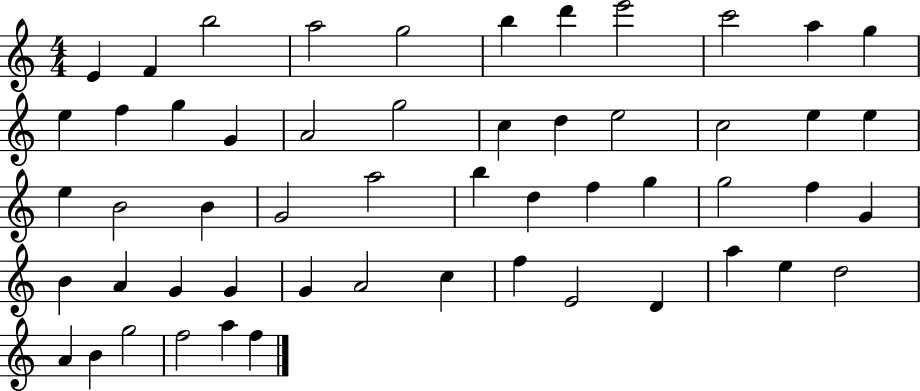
{
  \clef treble
  \numericTimeSignature
  \time 4/4
  \key c \major
  e'4 f'4 b''2 | a''2 g''2 | b''4 d'''4 e'''2 | c'''2 a''4 g''4 | \break e''4 f''4 g''4 g'4 | a'2 g''2 | c''4 d''4 e''2 | c''2 e''4 e''4 | \break e''4 b'2 b'4 | g'2 a''2 | b''4 d''4 f''4 g''4 | g''2 f''4 g'4 | \break b'4 a'4 g'4 g'4 | g'4 a'2 c''4 | f''4 e'2 d'4 | a''4 e''4 d''2 | \break a'4 b'4 g''2 | f''2 a''4 f''4 | \bar "|."
}